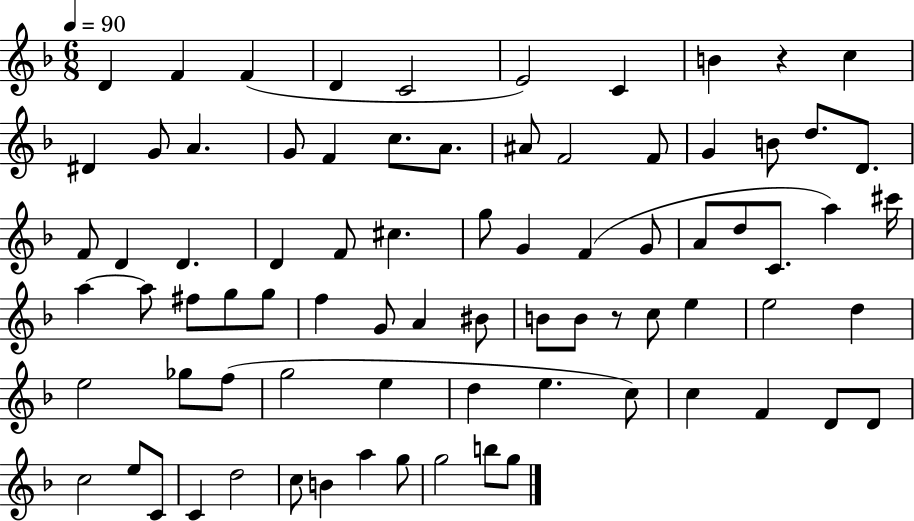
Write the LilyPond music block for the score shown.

{
  \clef treble
  \numericTimeSignature
  \time 6/8
  \key f \major
  \tempo 4 = 90
  d'4 f'4 f'4( | d'4 c'2 | e'2) c'4 | b'4 r4 c''4 | \break dis'4 g'8 a'4. | g'8 f'4 c''8. a'8. | ais'8 f'2 f'8 | g'4 b'8 d''8. d'8. | \break f'8 d'4 d'4. | d'4 f'8 cis''4. | g''8 g'4 f'4( g'8 | a'8 d''8 c'8. a''4) cis'''16 | \break a''4~ a''8 fis''8 g''8 g''8 | f''4 g'8 a'4 bis'8 | b'8 b'8 r8 c''8 e''4 | e''2 d''4 | \break e''2 ges''8 f''8( | g''2 e''4 | d''4 e''4. c''8) | c''4 f'4 d'8 d'8 | \break c''2 e''8 c'8 | c'4 d''2 | c''8 b'4 a''4 g''8 | g''2 b''8 g''8 | \break \bar "|."
}